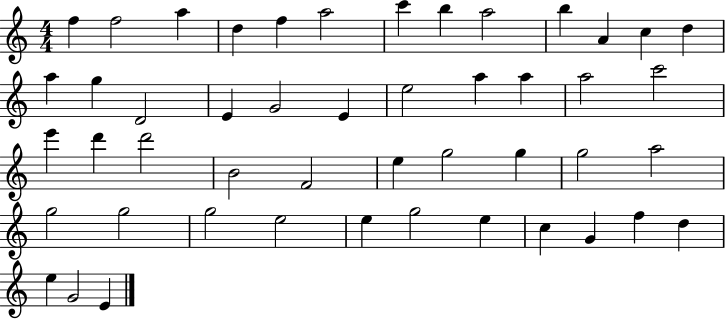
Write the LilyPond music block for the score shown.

{
  \clef treble
  \numericTimeSignature
  \time 4/4
  \key c \major
  f''4 f''2 a''4 | d''4 f''4 a''2 | c'''4 b''4 a''2 | b''4 a'4 c''4 d''4 | \break a''4 g''4 d'2 | e'4 g'2 e'4 | e''2 a''4 a''4 | a''2 c'''2 | \break e'''4 d'''4 d'''2 | b'2 f'2 | e''4 g''2 g''4 | g''2 a''2 | \break g''2 g''2 | g''2 e''2 | e''4 g''2 e''4 | c''4 g'4 f''4 d''4 | \break e''4 g'2 e'4 | \bar "|."
}